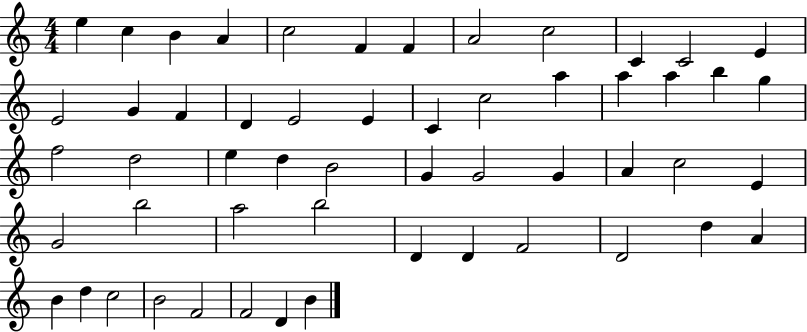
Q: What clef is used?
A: treble